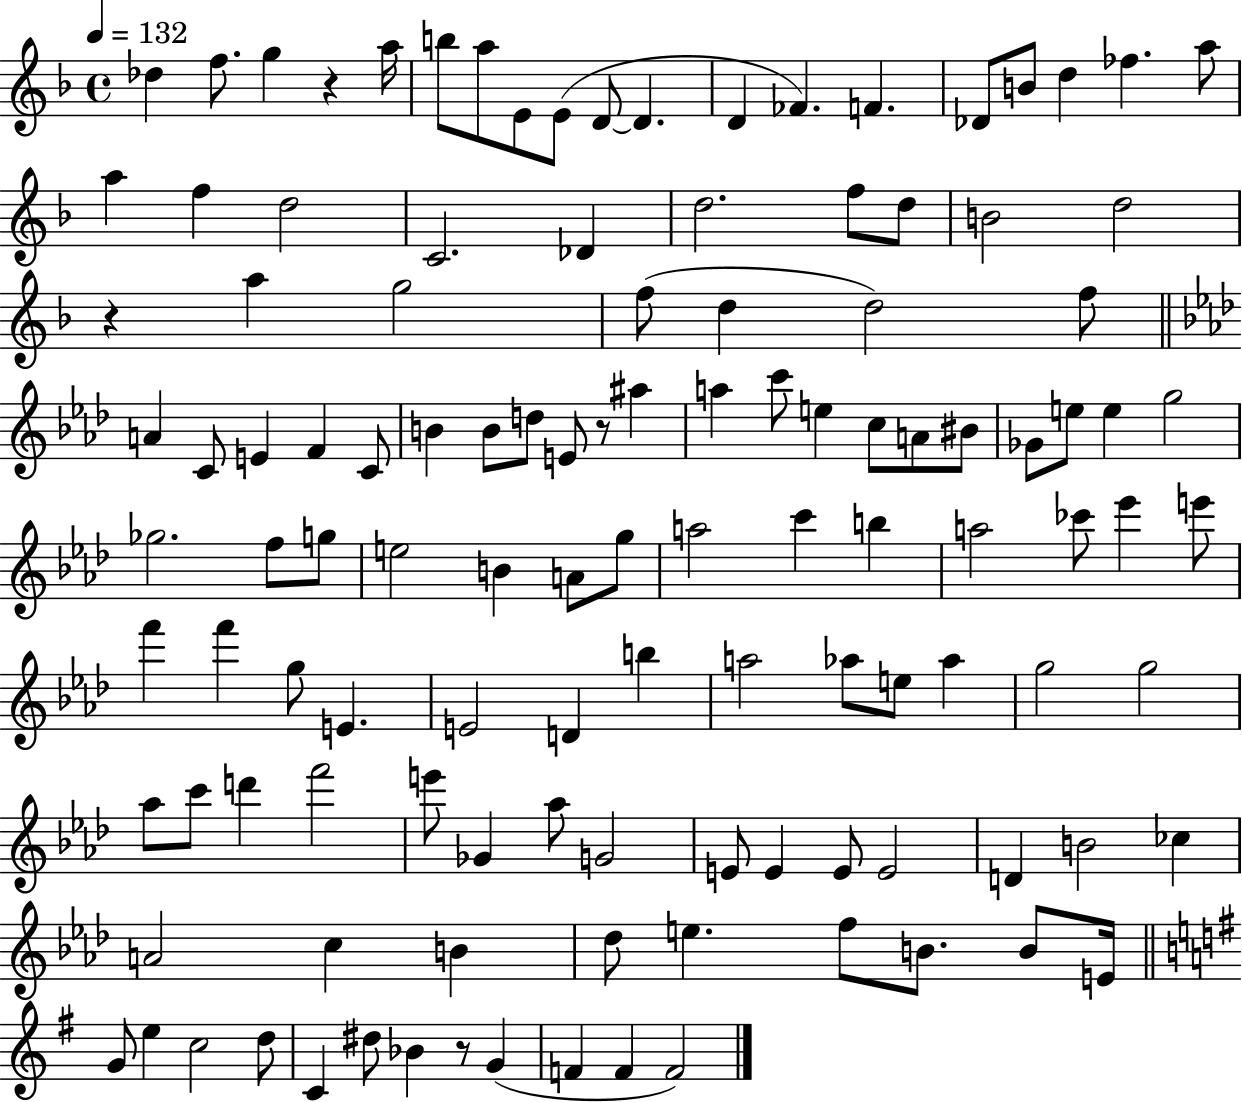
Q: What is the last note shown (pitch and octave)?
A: F4